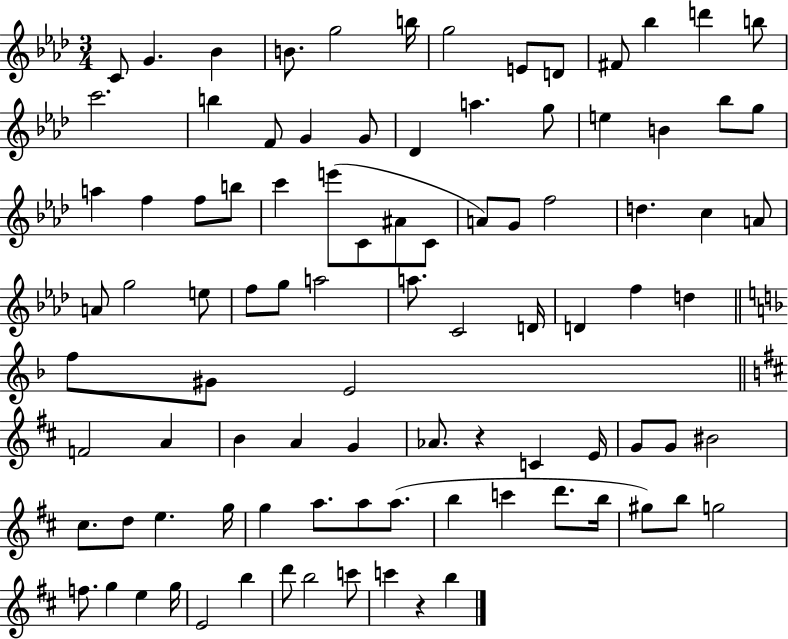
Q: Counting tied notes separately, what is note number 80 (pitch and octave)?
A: B5